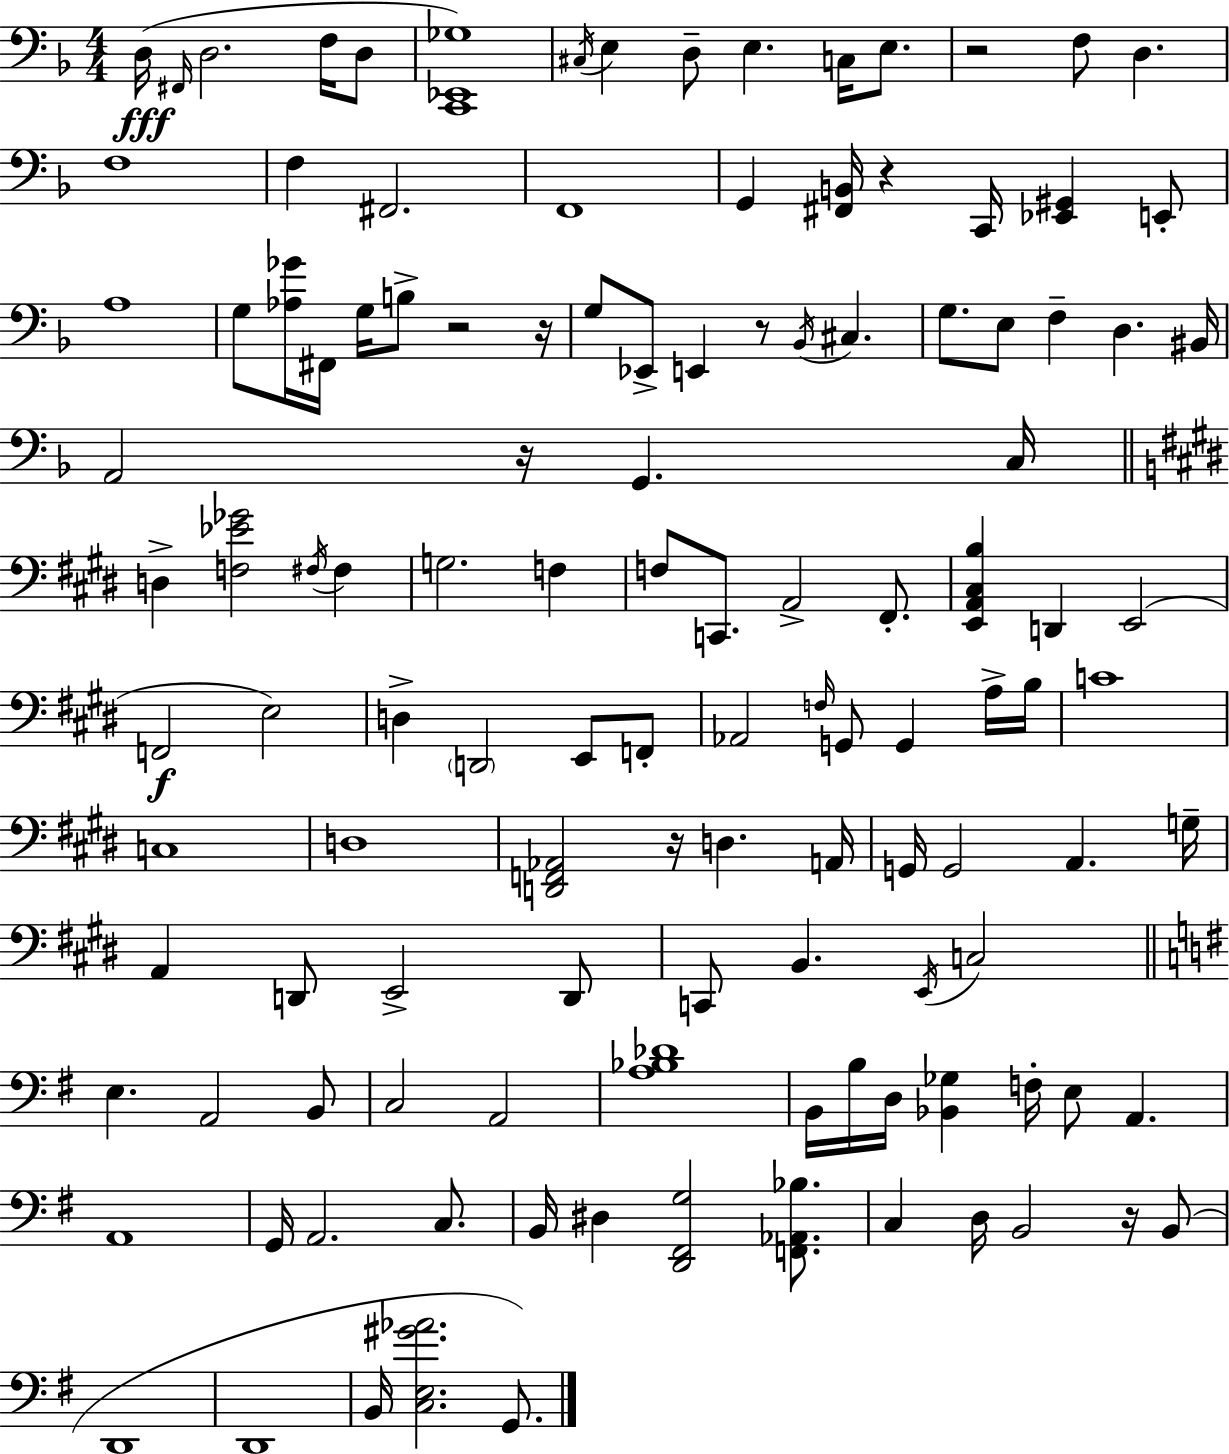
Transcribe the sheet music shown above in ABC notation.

X:1
T:
M:4/4
L:1/8
K:F clef=bass
(!fff!D,/2 {^F,,/2} D,6 =F,/2 D, | [C,,_E,,_G,]8) | {/^C,/2} E,2 !tenuto!D, E,3 =C,/2 E,3/2 | z4 F, D,3 |
F,8 | F,2 ^F,,6 | F,,8 | G,,2 [^F,,=B,,]/2 z2 C,,/2 [_E,,^G,,]2 .=E,, |
A,8 | G, [_A,_G]/2 ^F,,/2 =G,/2 !accent!=B, z4 z/2 | G, !accent!_E,, =E,,2 z {/B,,/2} ^C,3 | G,3/2 E, !tenuto!F,2 D,3 ^B,,/2 |
A,,4 z/2 G,,3 C,/2 ||
K:E clef=bass
!accent!=D,2 [=F,_E_G]4 {/^F,/2} ^F,2 | =G,6 =F,2 | =F, =C,,3/2 !accent!A,,4 .^F,,3/2 | [E,,A,,C,B,]2 =D,,2 (E,,4 |
!f!=F,,4 E,4) | !accent!=D,2 =D,,4 E,, .=F,, | _A,,4 {=F,/2} =G,, =G,,2 !accent!=A,/2 B,/2 | =C8 |
=C,8 | =D,8 | [=D,,=F,,_A,,]4 z/2 =D,3 =A,,/2 | =G,,/2 =G,,4 A,,3 !tenuto!=G,/2 |
A,,2 =D,, !accent!E,,4 =D,, | =C,, B,,3 {/E,,/2} =C,4 ||
K:G clef=bass
E,3 A,,4 B,, | C,4 A,,4 | [A,_B,_D]8 | B,,/2 B,/2 D,/2 [_B,,_G,]2 .=F,/2 E, A,,3 |
A,,8 | G,,/2 A,,6 C,3/2 | B,,/2 ^D,2 [=D,,F,,G,]4 [=F,,_A,,_B,]3/2 | C,2 D,/2 B,,4 z/2 (B,, |
D,,8 | D,,8 | B,,/2 [C,E,^G_A]6 =G,,3/2) |]